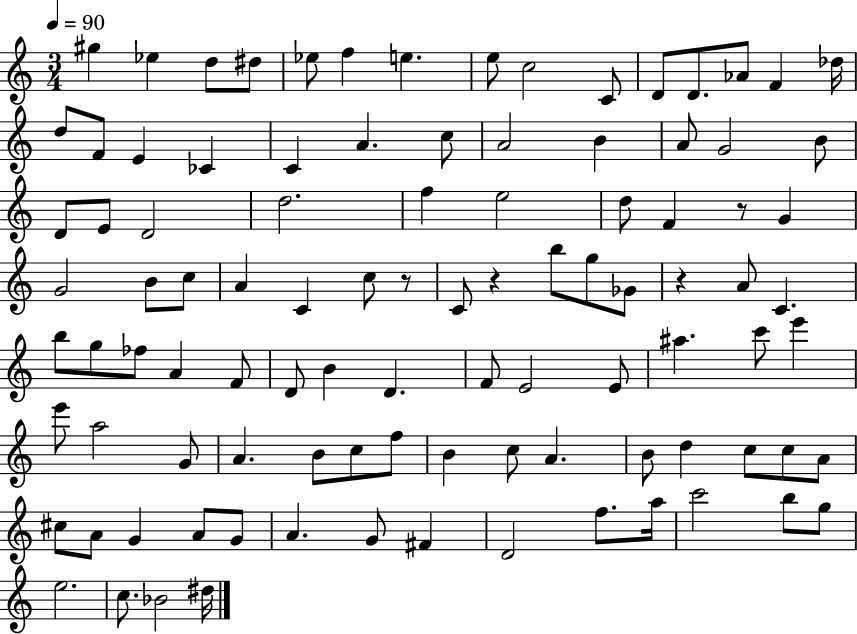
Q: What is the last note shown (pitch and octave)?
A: D#5